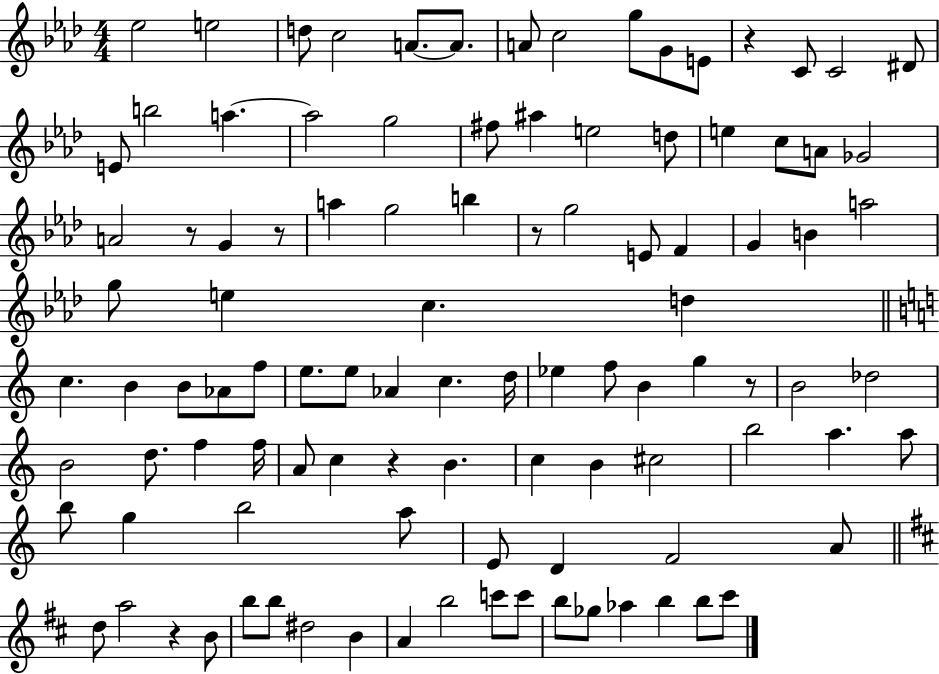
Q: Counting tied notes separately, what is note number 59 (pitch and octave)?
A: B4